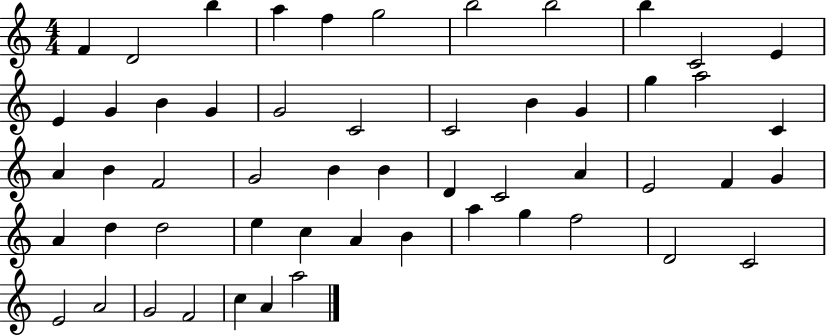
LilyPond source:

{
  \clef treble
  \numericTimeSignature
  \time 4/4
  \key c \major
  f'4 d'2 b''4 | a''4 f''4 g''2 | b''2 b''2 | b''4 c'2 e'4 | \break e'4 g'4 b'4 g'4 | g'2 c'2 | c'2 b'4 g'4 | g''4 a''2 c'4 | \break a'4 b'4 f'2 | g'2 b'4 b'4 | d'4 c'2 a'4 | e'2 f'4 g'4 | \break a'4 d''4 d''2 | e''4 c''4 a'4 b'4 | a''4 g''4 f''2 | d'2 c'2 | \break e'2 a'2 | g'2 f'2 | c''4 a'4 a''2 | \bar "|."
}